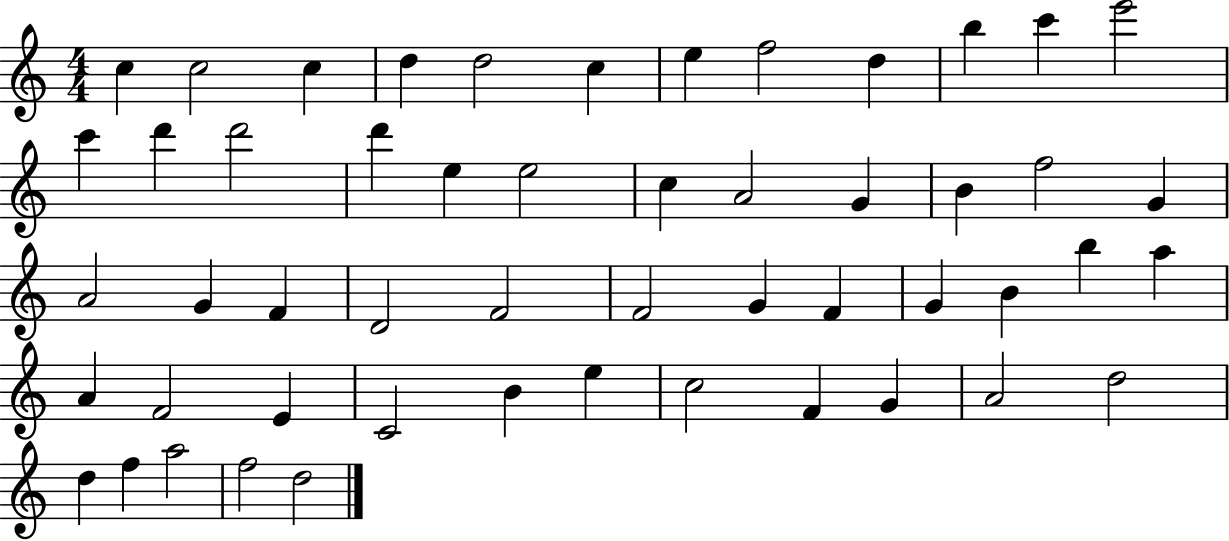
X:1
T:
M:4/4
L:1/8
K:C
c2 c4 c2 | d2 d4 c2 | e2 f4 d2 | b2 c'2 e'4 |
c'2 d'2 d'4 | d'2 e2 e4 | c2 A4 G2 | B2 f4 G2 |
A4 G2 F2 | D4 F4 | F4 G2 F2 | G2 B2 b2 a2 |
A2 F4 E2 | C4 B2 e2 | c4 F2 G2 | A4 d4 |
d2 f2 a4 | f4 d4 |]